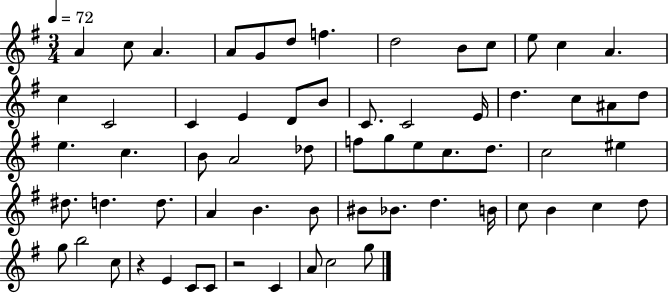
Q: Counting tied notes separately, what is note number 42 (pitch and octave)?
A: A4